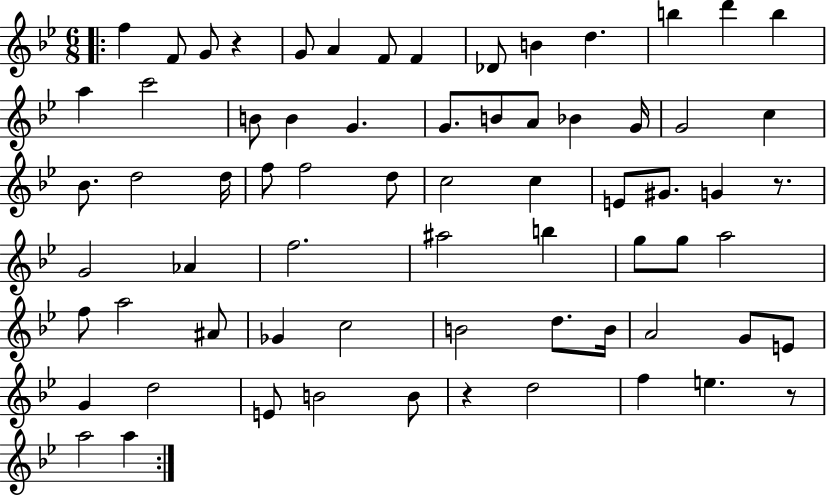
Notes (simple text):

F5/q F4/e G4/e R/q G4/e A4/q F4/e F4/q Db4/e B4/q D5/q. B5/q D6/q B5/q A5/q C6/h B4/e B4/q G4/q. G4/e. B4/e A4/e Bb4/q G4/s G4/h C5/q Bb4/e. D5/h D5/s F5/e F5/h D5/e C5/h C5/q E4/e G#4/e. G4/q R/e. G4/h Ab4/q F5/h. A#5/h B5/q G5/e G5/e A5/h F5/e A5/h A#4/e Gb4/q C5/h B4/h D5/e. B4/s A4/h G4/e E4/e G4/q D5/h E4/e B4/h B4/e R/q D5/h F5/q E5/q. R/e A5/h A5/q